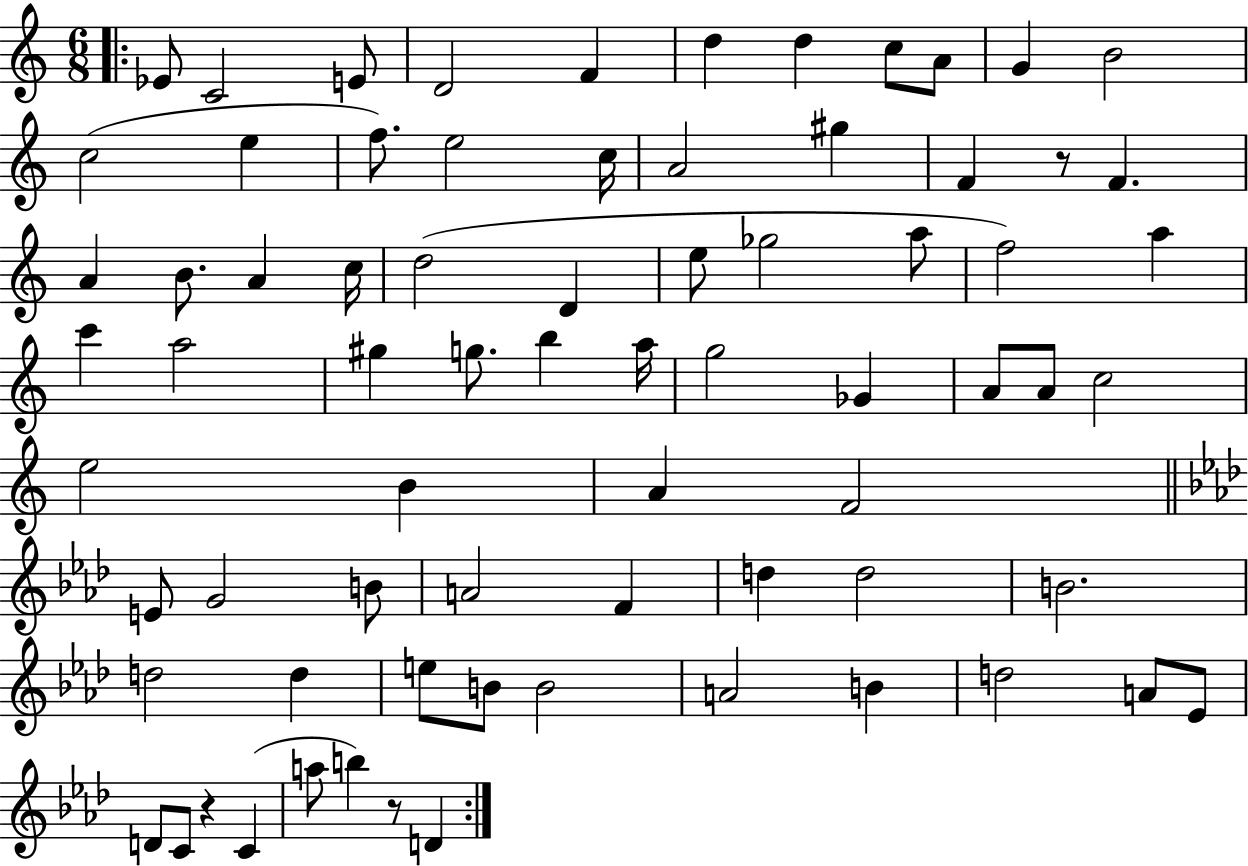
{
  \clef treble
  \numericTimeSignature
  \time 6/8
  \key c \major
  \repeat volta 2 { \bar ".|:" ees'8 c'2 e'8 | d'2 f'4 | d''4 d''4 c''8 a'8 | g'4 b'2 | \break c''2( e''4 | f''8.) e''2 c''16 | a'2 gis''4 | f'4 r8 f'4. | \break a'4 b'8. a'4 c''16 | d''2( d'4 | e''8 ges''2 a''8 | f''2) a''4 | \break c'''4 a''2 | gis''4 g''8. b''4 a''16 | g''2 ges'4 | a'8 a'8 c''2 | \break e''2 b'4 | a'4 f'2 | \bar "||" \break \key f \minor e'8 g'2 b'8 | a'2 f'4 | d''4 d''2 | b'2. | \break d''2 d''4 | e''8 b'8 b'2 | a'2 b'4 | d''2 a'8 ees'8 | \break d'8 c'8 r4 c'4( | a''8 b''4) r8 d'4 | }
}